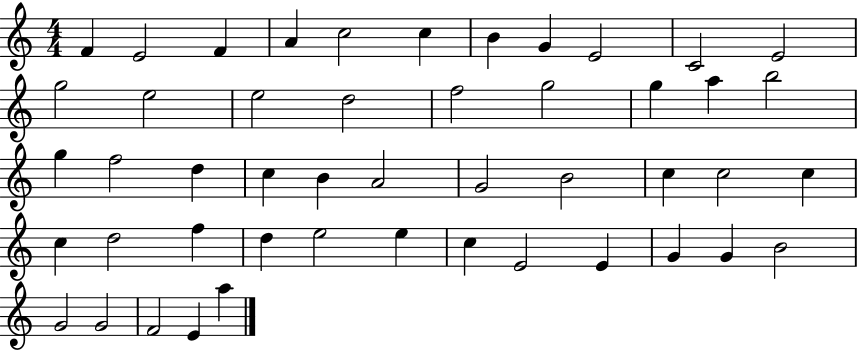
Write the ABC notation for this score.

X:1
T:
M:4/4
L:1/8
K:C
F2 E4 F2 | A2 c4 c2 | B2 G2 E4 | C4 E4 |
g4 e4 | e4 d4 | f4 g4 | g2 a2 b4 |
g2 f4 d2 | c2 B2 A4 | G4 B4 | c2 c4 c2 |
c2 d4 f2 | d2 e4 e2 | c2 E4 E2 | G2 G2 B4 |
G4 G4 | F4 E2 a2 |]